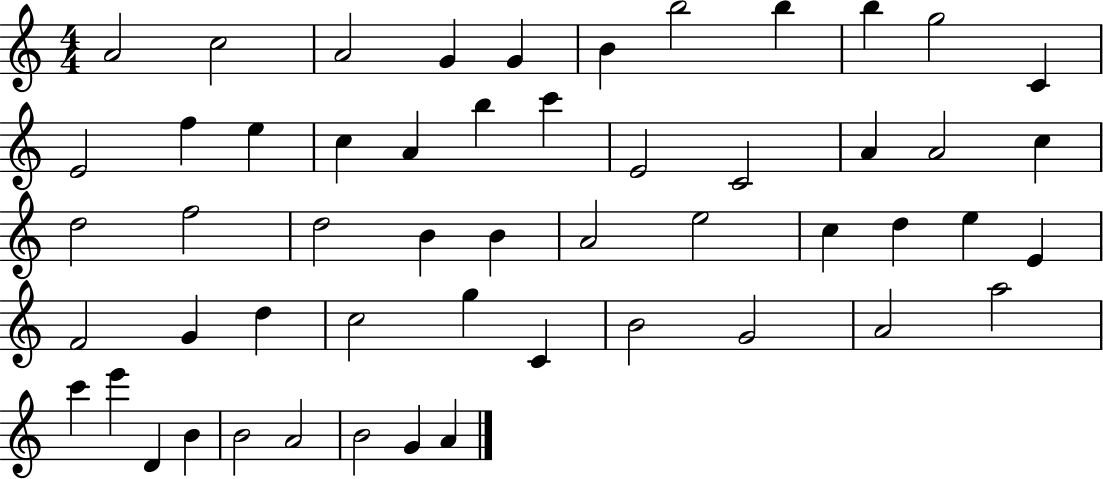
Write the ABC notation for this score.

X:1
T:
M:4/4
L:1/8
K:C
A4 c4 | A4 G2 G2 | B2 b4 b2 | b2 g4 C2 |
E4 f2 e2 | c2 A2 b2 c'2 | E4 C4 | A2 A4 c2 |
d4 f4 | d4 B2 B2 | A4 e4 | c2 d2 e2 E2 |
F4 G2 d2 | c4 g2 C2 | B4 G4 | A4 a4 |
c'2 e'2 D2 B2 | B4 A4 | B4 G2 A2 |]